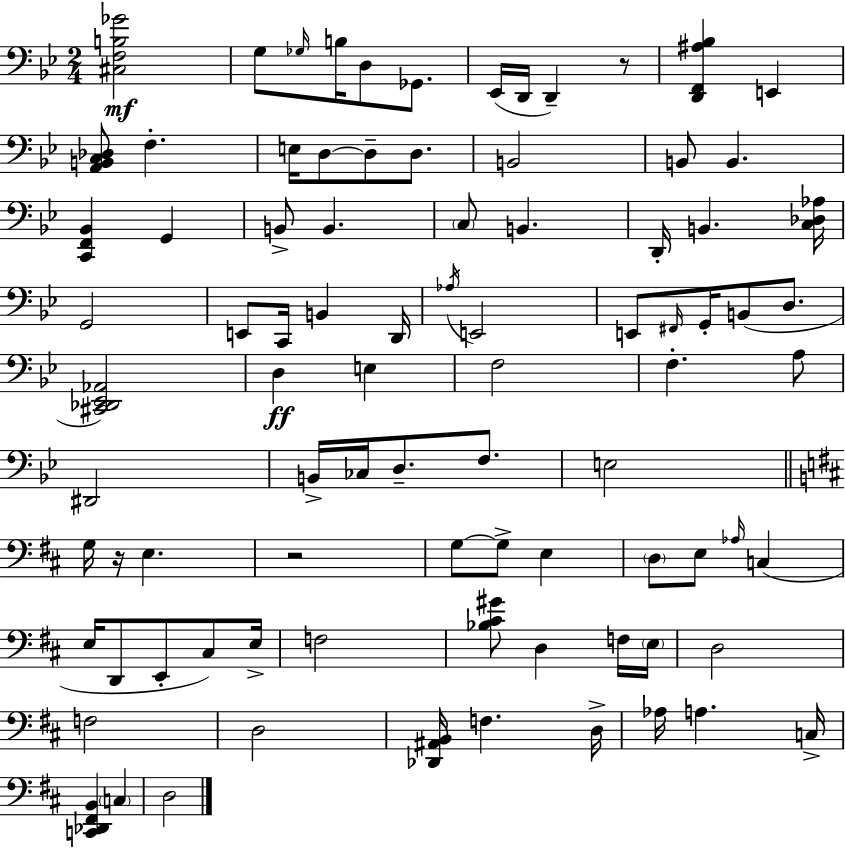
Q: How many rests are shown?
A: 3